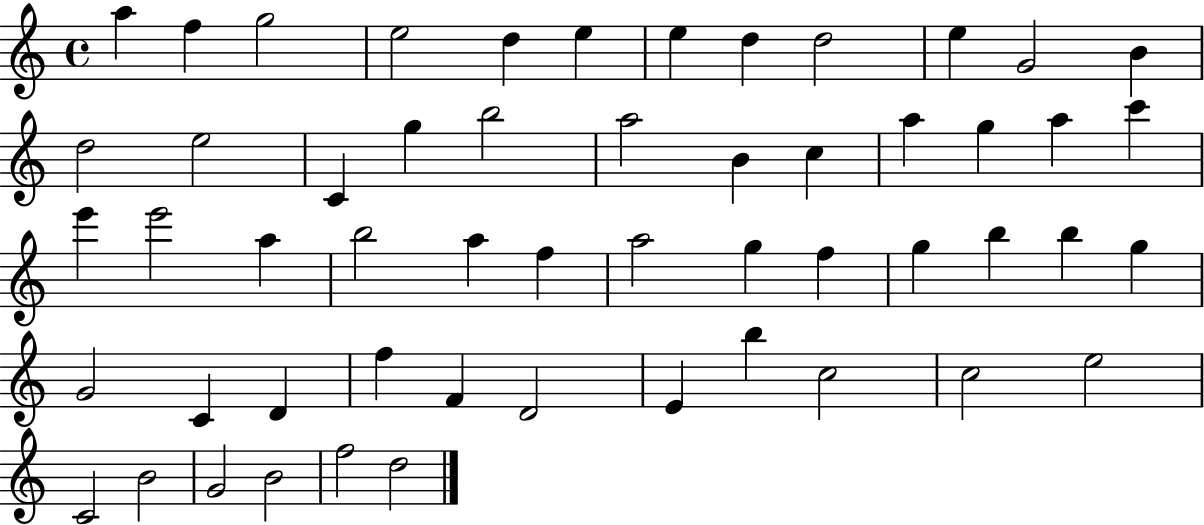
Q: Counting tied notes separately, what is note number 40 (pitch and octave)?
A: D4